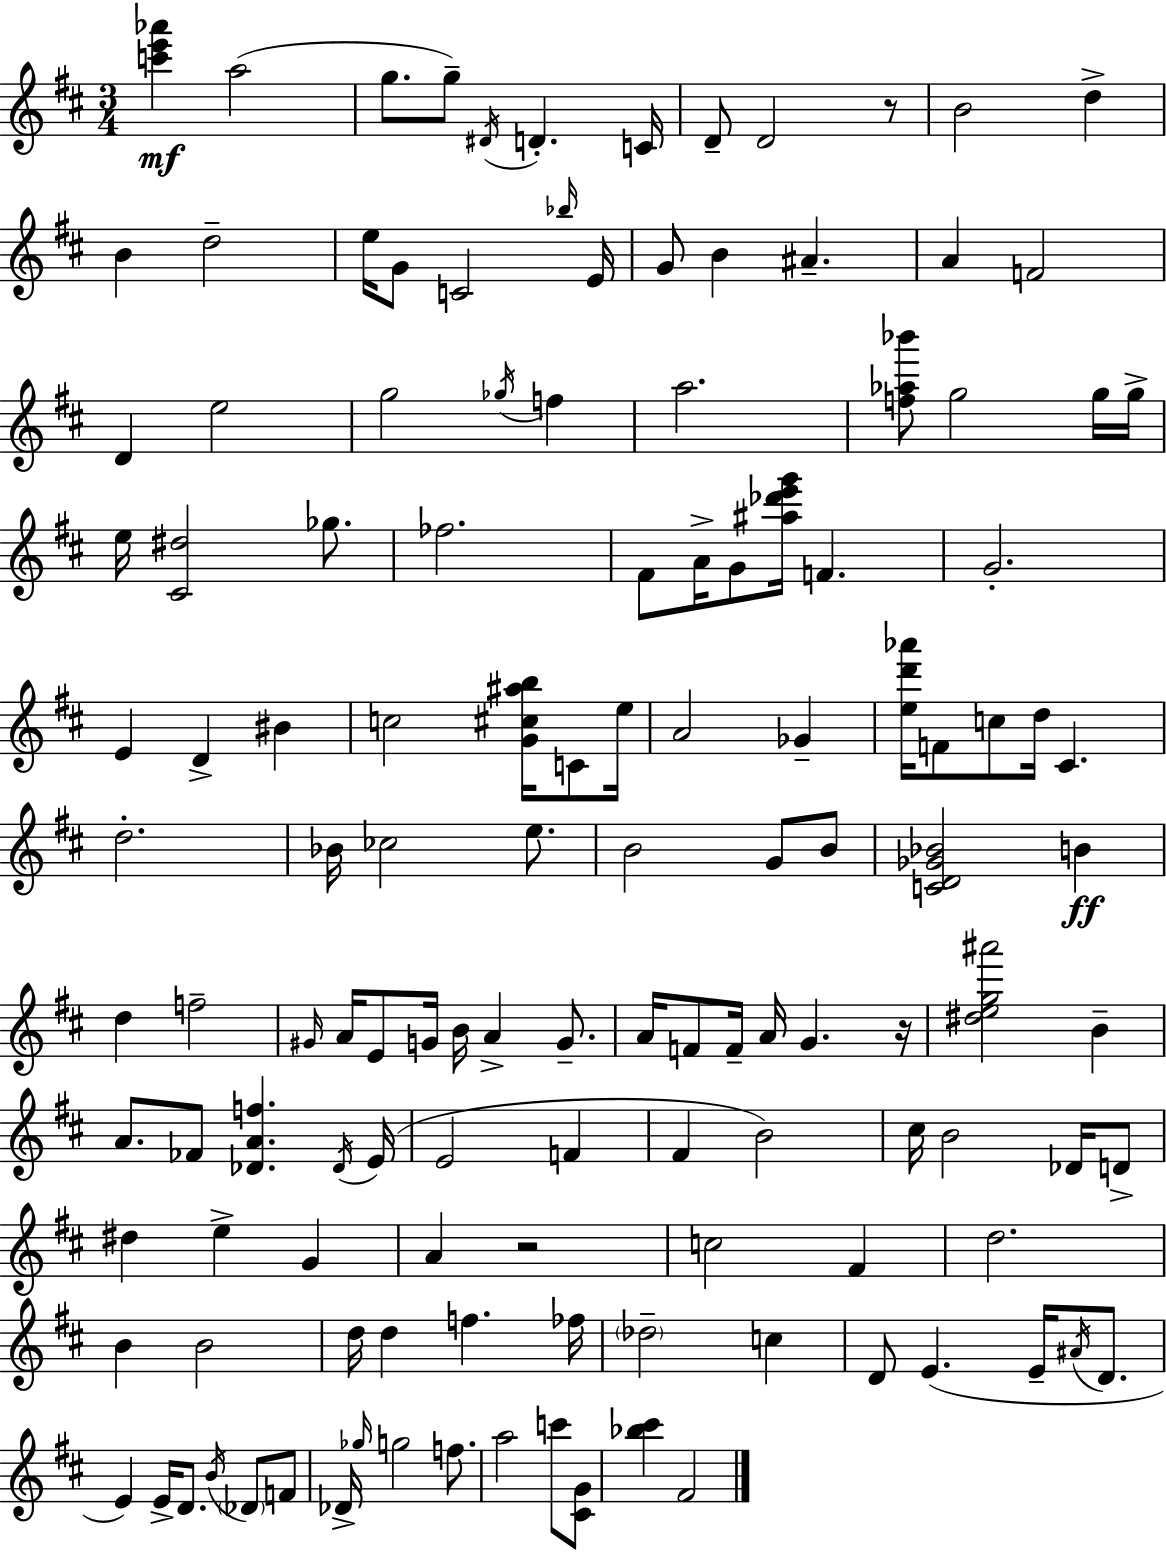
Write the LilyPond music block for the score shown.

{
  \clef treble
  \numericTimeSignature
  \time 3/4
  \key d \major
  <c''' e''' aes'''>4\mf a''2( | g''8. g''8--) \acciaccatura { dis'16 } d'4.-. c'16 | d'8-- d'2 r8 | b'2 d''4-> | \break b'4 d''2-- | e''16 g'8 c'2 \grace { bes''16 } e'16 | g'8 b'4 ais'4.-- | a'4 f'2 | \break d'4 e''2 | g''2 \acciaccatura { ges''16 } f''4 | a''2. | <f'' aes'' bes'''>8 g''2 g''16 g''16-> | \break e''16 <cis' dis''>2 ges''8. | fes''2. | fis'8 a'16-> g'8 <ais'' des''' e''' g'''>16 f'4. | g'2.-. | \break e'4 d'4-> bis'4 | c''2 <g' cis'' ais'' b''>16 c'8 e''16 | a'2 ges'4-- | <e'' d''' aes'''>16 f'8 c''8 d''16 cis'4. | \break d''2.-. | bes'16 ces''2 e''8. | b'2 g'8 b'8 | <c' d' ges' bes'>2 b'4\ff | \break d''4 f''2-- | \grace { gis'16 } a'16 e'8 g'16 b'16 a'4-> g'8.-- | a'16 f'8 f'16-- a'16 g'4. r16 | <dis'' e'' g'' ais'''>2 b'4-- | \break a'8. fes'8 <des' a' f''>4. \acciaccatura { des'16 } e'16( | e'2 f'4 | fis'4 b'2) | cis''16 b'2 des'16 d'8-> | \break dis''4 e''4-> g'4 | a'4 r2 | c''2 fis'4 | d''2. | \break b'4 b'2 | d''16 d''4 f''4. fes''16 | \parenthesize des''2-- c''4 | d'8 e'4.( e'16-- \acciaccatura { ais'16 } d'8. | \break e'4) e'16-> d'8. \acciaccatura { b'16 } \parenthesize des'8 f'8 | des'16-> \grace { ges''16 } g''2 f''8. | a''2 c'''8 <cis' g'>8 | <bes'' cis'''>4 fis'2 | \break \bar "|."
}